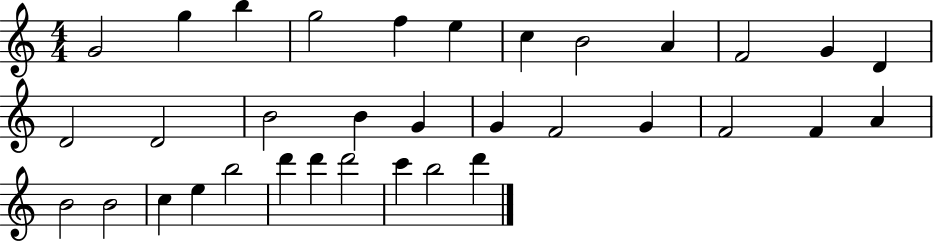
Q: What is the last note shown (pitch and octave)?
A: D6